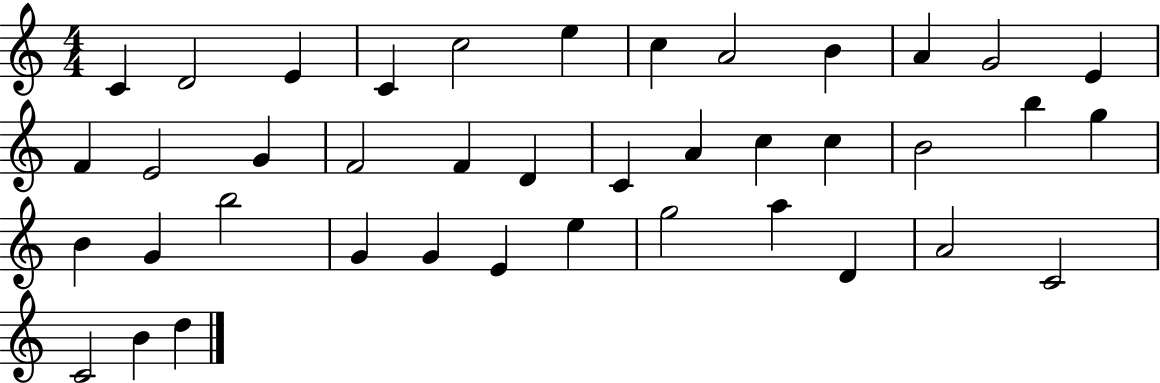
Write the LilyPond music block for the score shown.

{
  \clef treble
  \numericTimeSignature
  \time 4/4
  \key c \major
  c'4 d'2 e'4 | c'4 c''2 e''4 | c''4 a'2 b'4 | a'4 g'2 e'4 | \break f'4 e'2 g'4 | f'2 f'4 d'4 | c'4 a'4 c''4 c''4 | b'2 b''4 g''4 | \break b'4 g'4 b''2 | g'4 g'4 e'4 e''4 | g''2 a''4 d'4 | a'2 c'2 | \break c'2 b'4 d''4 | \bar "|."
}